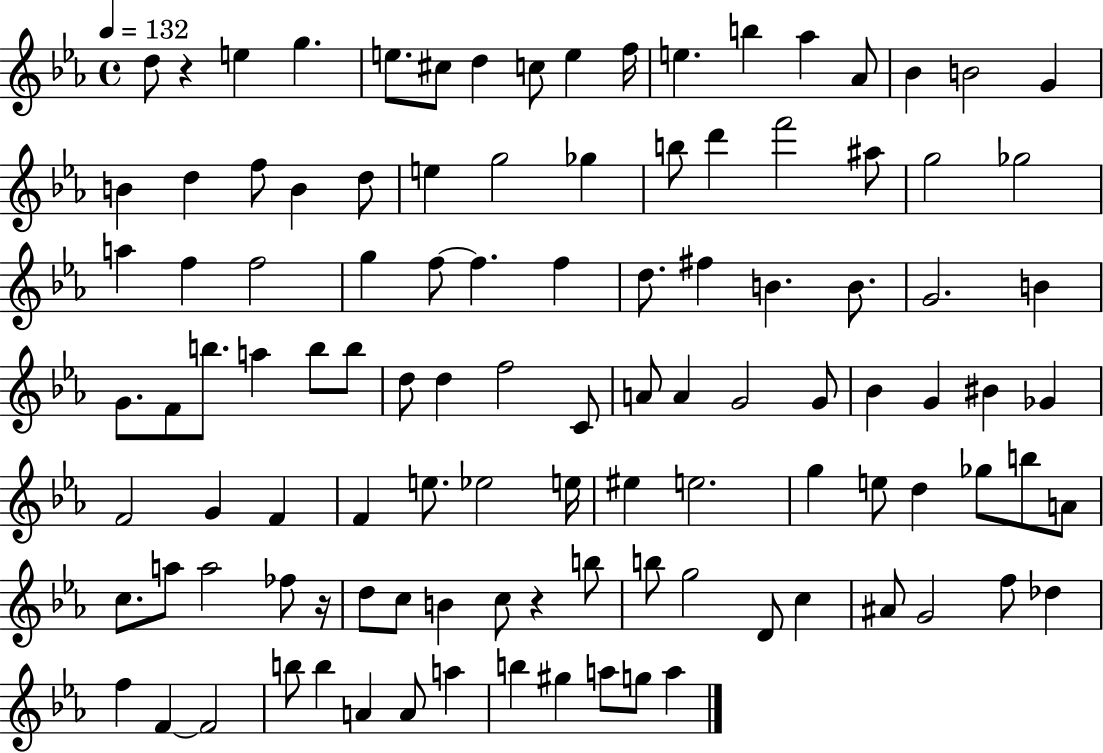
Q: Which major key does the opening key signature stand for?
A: Eb major